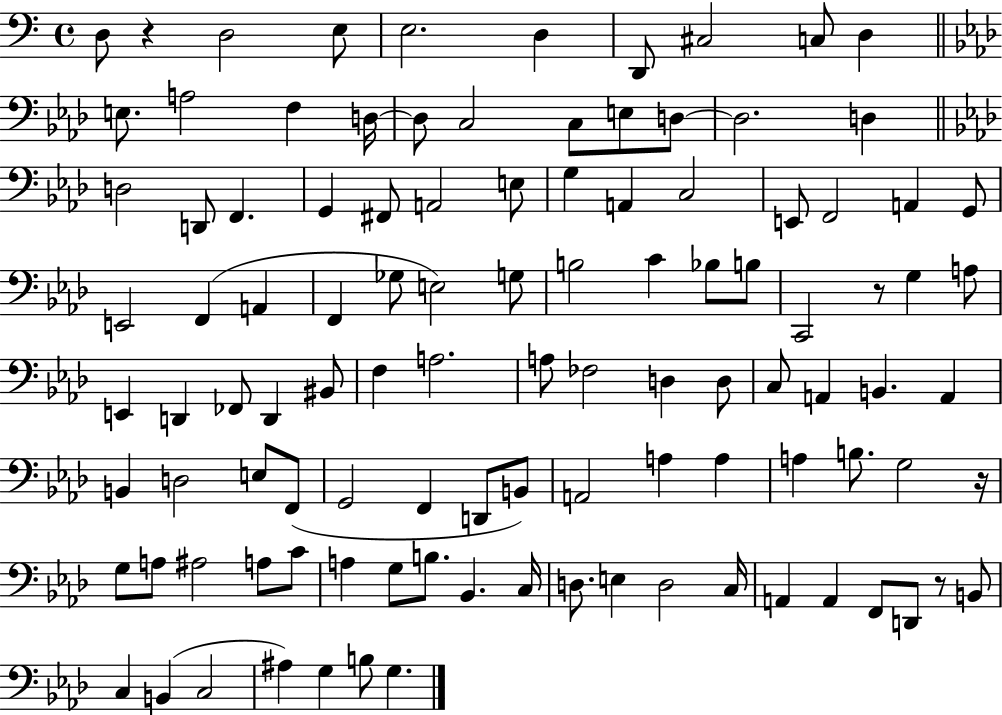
D3/e R/q D3/h E3/e E3/h. D3/q D2/e C#3/h C3/e D3/q E3/e. A3/h F3/q D3/s D3/e C3/h C3/e E3/e D3/e D3/h. D3/q D3/h D2/e F2/q. G2/q F#2/e A2/h E3/e G3/q A2/q C3/h E2/e F2/h A2/q G2/e E2/h F2/q A2/q F2/q Gb3/e E3/h G3/e B3/h C4/q Bb3/e B3/e C2/h R/e G3/q A3/e E2/q D2/q Fb2/e D2/q B#2/e F3/q A3/h. A3/e Fb3/h D3/q D3/e C3/e A2/q B2/q. A2/q B2/q D3/h E3/e F2/e G2/h F2/q D2/e B2/e A2/h A3/q A3/q A3/q B3/e. G3/h R/s G3/e A3/e A#3/h A3/e C4/e A3/q G3/e B3/e. Bb2/q. C3/s D3/e. E3/q D3/h C3/s A2/q A2/q F2/e D2/e R/e B2/e C3/q B2/q C3/h A#3/q G3/q B3/e G3/q.